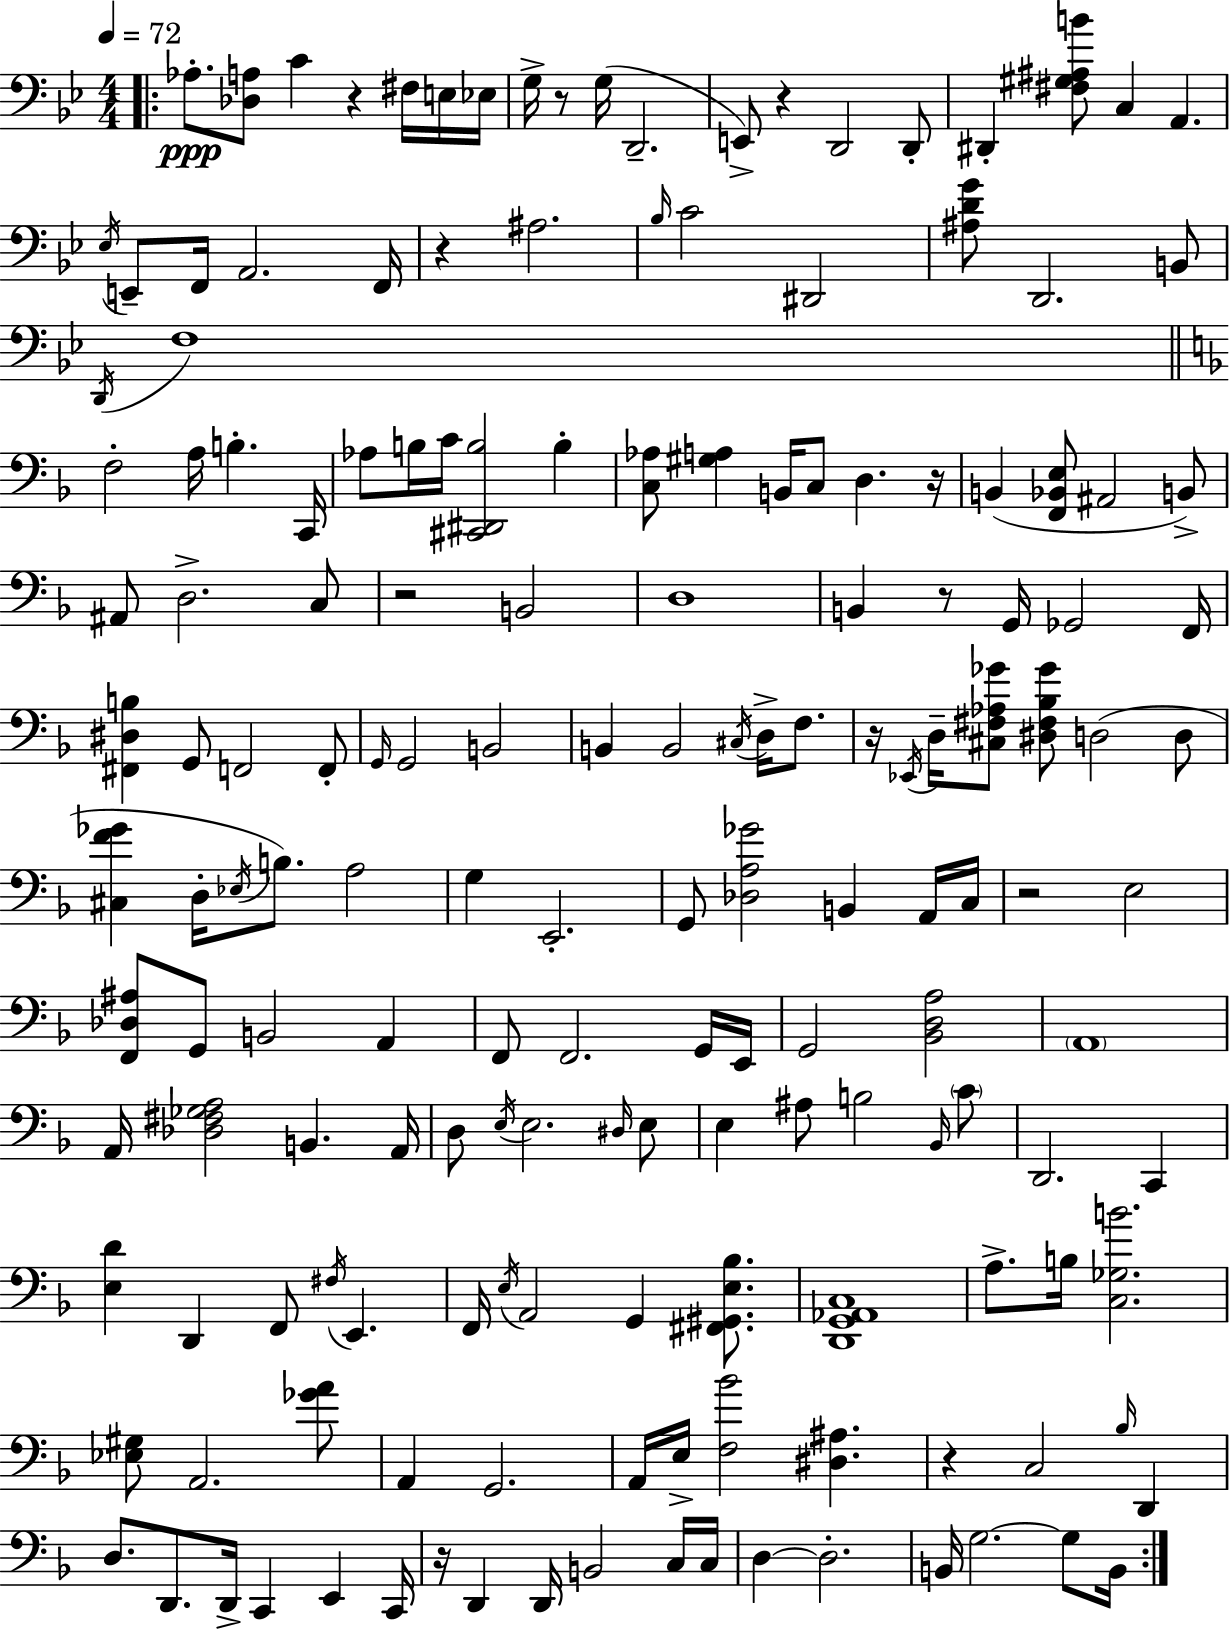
{
  \clef bass
  \numericTimeSignature
  \time 4/4
  \key bes \major
  \tempo 4 = 72
  \repeat volta 2 { \bar ".|:" aes8.-.\ppp <des a>8 c'4 r4 fis16 e16 ees16 | g16-> r8 g16( d,2.-- | e,8->) r4 d,2 d,8-. | dis,4-. <fis gis ais b'>8 c4 a,4. | \break \acciaccatura { ees16 } e,8-- f,16 a,2. f,16 | r4 ais2. | \grace { bes16 } c'2 dis,2 | <ais d' g'>8 d,2. b,8 | \break \acciaccatura { d,16 } f1 | \bar "||" \break \key d \minor f2-. a16 b4.-. c,16 | aes8 b16 c'16 <cis, dis, b>2 b4-. | <c aes>8 <gis a>4 b,16 c8 d4. r16 | b,4( <f, bes, e>8 ais,2 b,8->) | \break ais,8 d2.-> c8 | r2 b,2 | d1 | b,4 r8 g,16 ges,2 f,16 | \break <fis, dis b>4 g,8 f,2 f,8-. | \grace { g,16 } g,2 b,2 | b,4 b,2 \acciaccatura { cis16 } d16-> f8. | r16 \acciaccatura { ees,16 } d16-- <cis fis aes ges'>8 <dis fis bes ges'>8 d2( d8 | \break <cis f' ges'>4 d16-. \acciaccatura { ees16 } b8.) a2 | g4 e,2.-. | g,8 <des a ges'>2 b,4 a,16 c16 | r2 e2 | \break <f, des ais>8 g,8 b,2 a,4 | f,8 f,2. g,16 e,16 | g,2 <bes, d a>2 | \parenthesize a,1 | \break a,16 <des fis ges a>2 b,4. a,16 | d8 \acciaccatura { e16 } e2. \grace { dis16 } e8 | e4 ais8 b2 \grace { bes,16 } \parenthesize c'8 | d,2. c,4 | \break <e d'>4 d,4 f,8 \acciaccatura { fis16 } e,4. | f,16 \acciaccatura { e16 } a,2 g,4 <fis, gis, e bes>8. | <d, g, aes, c>1 | a8.-> b16 <c ges b'>2. | \break <ees gis>8 a,2. <ges' a'>8 | a,4 g,2. | a,16 e16-> <f bes'>2 <dis ais>4. | r4 c2 \grace { bes16 } d,4 | \break d8. d,8. d,16-> c,4 e,4 c,16 | r16 d,4 d,16 b,2 c16 c16 | d4~ d2.-. | b,16 g2.~ g8 b,16 | \break }
}